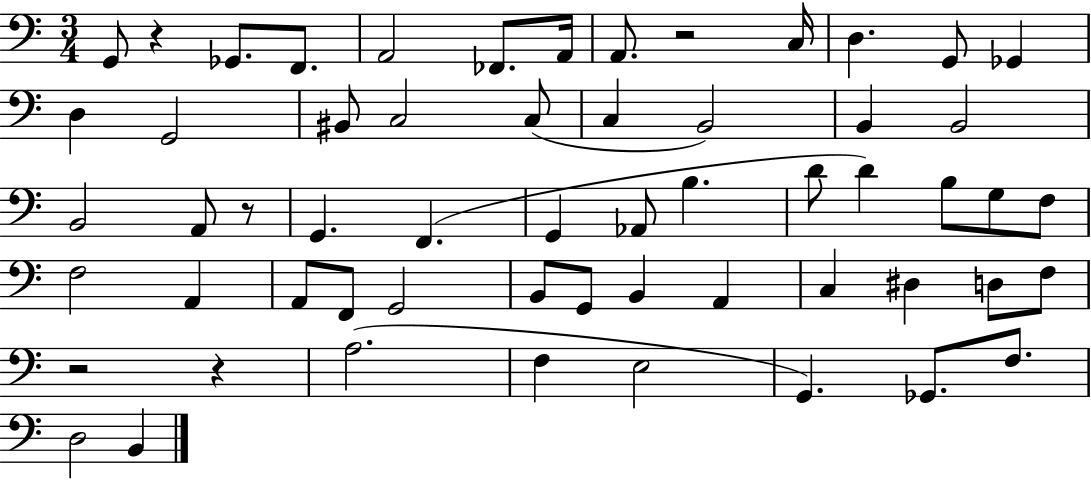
{
  \clef bass
  \numericTimeSignature
  \time 3/4
  \key c \major
  g,8 r4 ges,8. f,8. | a,2 fes,8. a,16 | a,8. r2 c16 | d4. g,8 ges,4 | \break d4 g,2 | bis,8 c2 c8( | c4 b,2) | b,4 b,2 | \break b,2 a,8 r8 | g,4. f,4.( | g,4 aes,8 b4. | d'8 d'4) b8 g8 f8 | \break f2 a,4 | a,8 f,8 g,2 | b,8 g,8 b,4 a,4 | c4 dis4 d8 f8 | \break r2 r4 | a2.( | f4 e2 | g,4.) ges,8. f8. | \break d2 b,4 | \bar "|."
}